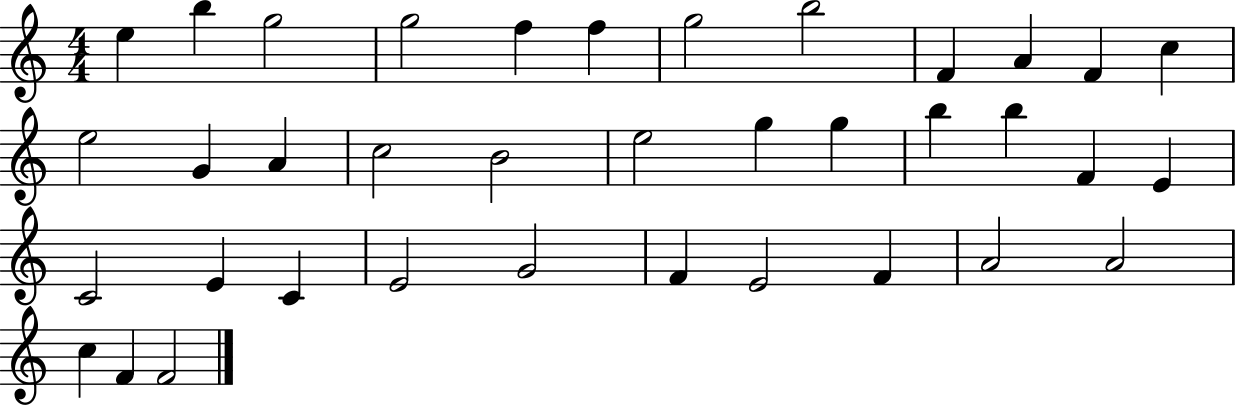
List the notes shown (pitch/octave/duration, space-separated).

E5/q B5/q G5/h G5/h F5/q F5/q G5/h B5/h F4/q A4/q F4/q C5/q E5/h G4/q A4/q C5/h B4/h E5/h G5/q G5/q B5/q B5/q F4/q E4/q C4/h E4/q C4/q E4/h G4/h F4/q E4/h F4/q A4/h A4/h C5/q F4/q F4/h